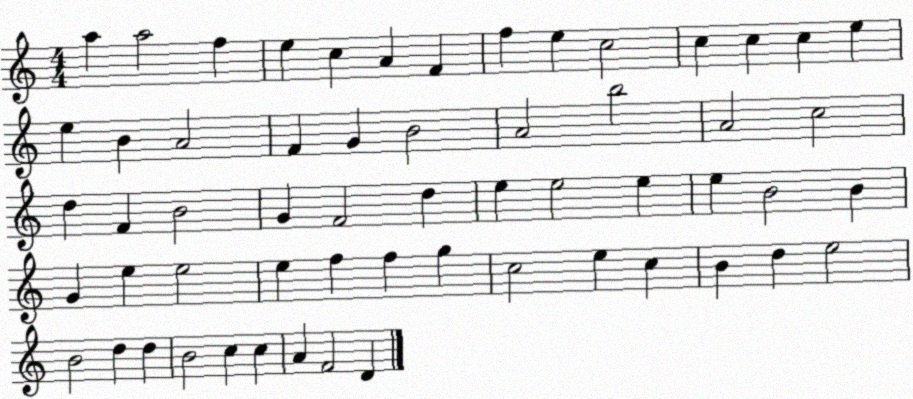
X:1
T:
M:4/4
L:1/8
K:C
a2 a4 f2 | e2 c2 A2 F2 | f2 e2 c4 | c2 c2 c2 e2 |
e2 B2 A4 | F2 G2 B4 | A4 b4 | A4 c4 |
d2 F2 B4 | G2 F4 d2 | e2 e4 e2 | e2 B4 B2 |
G2 e2 e4 | e2 f2 f2 g2 | c4 e2 c2 | B2 d2 e4 |
B4 d2 d2 | B4 c2 c2 | A2 F4 D2 |]